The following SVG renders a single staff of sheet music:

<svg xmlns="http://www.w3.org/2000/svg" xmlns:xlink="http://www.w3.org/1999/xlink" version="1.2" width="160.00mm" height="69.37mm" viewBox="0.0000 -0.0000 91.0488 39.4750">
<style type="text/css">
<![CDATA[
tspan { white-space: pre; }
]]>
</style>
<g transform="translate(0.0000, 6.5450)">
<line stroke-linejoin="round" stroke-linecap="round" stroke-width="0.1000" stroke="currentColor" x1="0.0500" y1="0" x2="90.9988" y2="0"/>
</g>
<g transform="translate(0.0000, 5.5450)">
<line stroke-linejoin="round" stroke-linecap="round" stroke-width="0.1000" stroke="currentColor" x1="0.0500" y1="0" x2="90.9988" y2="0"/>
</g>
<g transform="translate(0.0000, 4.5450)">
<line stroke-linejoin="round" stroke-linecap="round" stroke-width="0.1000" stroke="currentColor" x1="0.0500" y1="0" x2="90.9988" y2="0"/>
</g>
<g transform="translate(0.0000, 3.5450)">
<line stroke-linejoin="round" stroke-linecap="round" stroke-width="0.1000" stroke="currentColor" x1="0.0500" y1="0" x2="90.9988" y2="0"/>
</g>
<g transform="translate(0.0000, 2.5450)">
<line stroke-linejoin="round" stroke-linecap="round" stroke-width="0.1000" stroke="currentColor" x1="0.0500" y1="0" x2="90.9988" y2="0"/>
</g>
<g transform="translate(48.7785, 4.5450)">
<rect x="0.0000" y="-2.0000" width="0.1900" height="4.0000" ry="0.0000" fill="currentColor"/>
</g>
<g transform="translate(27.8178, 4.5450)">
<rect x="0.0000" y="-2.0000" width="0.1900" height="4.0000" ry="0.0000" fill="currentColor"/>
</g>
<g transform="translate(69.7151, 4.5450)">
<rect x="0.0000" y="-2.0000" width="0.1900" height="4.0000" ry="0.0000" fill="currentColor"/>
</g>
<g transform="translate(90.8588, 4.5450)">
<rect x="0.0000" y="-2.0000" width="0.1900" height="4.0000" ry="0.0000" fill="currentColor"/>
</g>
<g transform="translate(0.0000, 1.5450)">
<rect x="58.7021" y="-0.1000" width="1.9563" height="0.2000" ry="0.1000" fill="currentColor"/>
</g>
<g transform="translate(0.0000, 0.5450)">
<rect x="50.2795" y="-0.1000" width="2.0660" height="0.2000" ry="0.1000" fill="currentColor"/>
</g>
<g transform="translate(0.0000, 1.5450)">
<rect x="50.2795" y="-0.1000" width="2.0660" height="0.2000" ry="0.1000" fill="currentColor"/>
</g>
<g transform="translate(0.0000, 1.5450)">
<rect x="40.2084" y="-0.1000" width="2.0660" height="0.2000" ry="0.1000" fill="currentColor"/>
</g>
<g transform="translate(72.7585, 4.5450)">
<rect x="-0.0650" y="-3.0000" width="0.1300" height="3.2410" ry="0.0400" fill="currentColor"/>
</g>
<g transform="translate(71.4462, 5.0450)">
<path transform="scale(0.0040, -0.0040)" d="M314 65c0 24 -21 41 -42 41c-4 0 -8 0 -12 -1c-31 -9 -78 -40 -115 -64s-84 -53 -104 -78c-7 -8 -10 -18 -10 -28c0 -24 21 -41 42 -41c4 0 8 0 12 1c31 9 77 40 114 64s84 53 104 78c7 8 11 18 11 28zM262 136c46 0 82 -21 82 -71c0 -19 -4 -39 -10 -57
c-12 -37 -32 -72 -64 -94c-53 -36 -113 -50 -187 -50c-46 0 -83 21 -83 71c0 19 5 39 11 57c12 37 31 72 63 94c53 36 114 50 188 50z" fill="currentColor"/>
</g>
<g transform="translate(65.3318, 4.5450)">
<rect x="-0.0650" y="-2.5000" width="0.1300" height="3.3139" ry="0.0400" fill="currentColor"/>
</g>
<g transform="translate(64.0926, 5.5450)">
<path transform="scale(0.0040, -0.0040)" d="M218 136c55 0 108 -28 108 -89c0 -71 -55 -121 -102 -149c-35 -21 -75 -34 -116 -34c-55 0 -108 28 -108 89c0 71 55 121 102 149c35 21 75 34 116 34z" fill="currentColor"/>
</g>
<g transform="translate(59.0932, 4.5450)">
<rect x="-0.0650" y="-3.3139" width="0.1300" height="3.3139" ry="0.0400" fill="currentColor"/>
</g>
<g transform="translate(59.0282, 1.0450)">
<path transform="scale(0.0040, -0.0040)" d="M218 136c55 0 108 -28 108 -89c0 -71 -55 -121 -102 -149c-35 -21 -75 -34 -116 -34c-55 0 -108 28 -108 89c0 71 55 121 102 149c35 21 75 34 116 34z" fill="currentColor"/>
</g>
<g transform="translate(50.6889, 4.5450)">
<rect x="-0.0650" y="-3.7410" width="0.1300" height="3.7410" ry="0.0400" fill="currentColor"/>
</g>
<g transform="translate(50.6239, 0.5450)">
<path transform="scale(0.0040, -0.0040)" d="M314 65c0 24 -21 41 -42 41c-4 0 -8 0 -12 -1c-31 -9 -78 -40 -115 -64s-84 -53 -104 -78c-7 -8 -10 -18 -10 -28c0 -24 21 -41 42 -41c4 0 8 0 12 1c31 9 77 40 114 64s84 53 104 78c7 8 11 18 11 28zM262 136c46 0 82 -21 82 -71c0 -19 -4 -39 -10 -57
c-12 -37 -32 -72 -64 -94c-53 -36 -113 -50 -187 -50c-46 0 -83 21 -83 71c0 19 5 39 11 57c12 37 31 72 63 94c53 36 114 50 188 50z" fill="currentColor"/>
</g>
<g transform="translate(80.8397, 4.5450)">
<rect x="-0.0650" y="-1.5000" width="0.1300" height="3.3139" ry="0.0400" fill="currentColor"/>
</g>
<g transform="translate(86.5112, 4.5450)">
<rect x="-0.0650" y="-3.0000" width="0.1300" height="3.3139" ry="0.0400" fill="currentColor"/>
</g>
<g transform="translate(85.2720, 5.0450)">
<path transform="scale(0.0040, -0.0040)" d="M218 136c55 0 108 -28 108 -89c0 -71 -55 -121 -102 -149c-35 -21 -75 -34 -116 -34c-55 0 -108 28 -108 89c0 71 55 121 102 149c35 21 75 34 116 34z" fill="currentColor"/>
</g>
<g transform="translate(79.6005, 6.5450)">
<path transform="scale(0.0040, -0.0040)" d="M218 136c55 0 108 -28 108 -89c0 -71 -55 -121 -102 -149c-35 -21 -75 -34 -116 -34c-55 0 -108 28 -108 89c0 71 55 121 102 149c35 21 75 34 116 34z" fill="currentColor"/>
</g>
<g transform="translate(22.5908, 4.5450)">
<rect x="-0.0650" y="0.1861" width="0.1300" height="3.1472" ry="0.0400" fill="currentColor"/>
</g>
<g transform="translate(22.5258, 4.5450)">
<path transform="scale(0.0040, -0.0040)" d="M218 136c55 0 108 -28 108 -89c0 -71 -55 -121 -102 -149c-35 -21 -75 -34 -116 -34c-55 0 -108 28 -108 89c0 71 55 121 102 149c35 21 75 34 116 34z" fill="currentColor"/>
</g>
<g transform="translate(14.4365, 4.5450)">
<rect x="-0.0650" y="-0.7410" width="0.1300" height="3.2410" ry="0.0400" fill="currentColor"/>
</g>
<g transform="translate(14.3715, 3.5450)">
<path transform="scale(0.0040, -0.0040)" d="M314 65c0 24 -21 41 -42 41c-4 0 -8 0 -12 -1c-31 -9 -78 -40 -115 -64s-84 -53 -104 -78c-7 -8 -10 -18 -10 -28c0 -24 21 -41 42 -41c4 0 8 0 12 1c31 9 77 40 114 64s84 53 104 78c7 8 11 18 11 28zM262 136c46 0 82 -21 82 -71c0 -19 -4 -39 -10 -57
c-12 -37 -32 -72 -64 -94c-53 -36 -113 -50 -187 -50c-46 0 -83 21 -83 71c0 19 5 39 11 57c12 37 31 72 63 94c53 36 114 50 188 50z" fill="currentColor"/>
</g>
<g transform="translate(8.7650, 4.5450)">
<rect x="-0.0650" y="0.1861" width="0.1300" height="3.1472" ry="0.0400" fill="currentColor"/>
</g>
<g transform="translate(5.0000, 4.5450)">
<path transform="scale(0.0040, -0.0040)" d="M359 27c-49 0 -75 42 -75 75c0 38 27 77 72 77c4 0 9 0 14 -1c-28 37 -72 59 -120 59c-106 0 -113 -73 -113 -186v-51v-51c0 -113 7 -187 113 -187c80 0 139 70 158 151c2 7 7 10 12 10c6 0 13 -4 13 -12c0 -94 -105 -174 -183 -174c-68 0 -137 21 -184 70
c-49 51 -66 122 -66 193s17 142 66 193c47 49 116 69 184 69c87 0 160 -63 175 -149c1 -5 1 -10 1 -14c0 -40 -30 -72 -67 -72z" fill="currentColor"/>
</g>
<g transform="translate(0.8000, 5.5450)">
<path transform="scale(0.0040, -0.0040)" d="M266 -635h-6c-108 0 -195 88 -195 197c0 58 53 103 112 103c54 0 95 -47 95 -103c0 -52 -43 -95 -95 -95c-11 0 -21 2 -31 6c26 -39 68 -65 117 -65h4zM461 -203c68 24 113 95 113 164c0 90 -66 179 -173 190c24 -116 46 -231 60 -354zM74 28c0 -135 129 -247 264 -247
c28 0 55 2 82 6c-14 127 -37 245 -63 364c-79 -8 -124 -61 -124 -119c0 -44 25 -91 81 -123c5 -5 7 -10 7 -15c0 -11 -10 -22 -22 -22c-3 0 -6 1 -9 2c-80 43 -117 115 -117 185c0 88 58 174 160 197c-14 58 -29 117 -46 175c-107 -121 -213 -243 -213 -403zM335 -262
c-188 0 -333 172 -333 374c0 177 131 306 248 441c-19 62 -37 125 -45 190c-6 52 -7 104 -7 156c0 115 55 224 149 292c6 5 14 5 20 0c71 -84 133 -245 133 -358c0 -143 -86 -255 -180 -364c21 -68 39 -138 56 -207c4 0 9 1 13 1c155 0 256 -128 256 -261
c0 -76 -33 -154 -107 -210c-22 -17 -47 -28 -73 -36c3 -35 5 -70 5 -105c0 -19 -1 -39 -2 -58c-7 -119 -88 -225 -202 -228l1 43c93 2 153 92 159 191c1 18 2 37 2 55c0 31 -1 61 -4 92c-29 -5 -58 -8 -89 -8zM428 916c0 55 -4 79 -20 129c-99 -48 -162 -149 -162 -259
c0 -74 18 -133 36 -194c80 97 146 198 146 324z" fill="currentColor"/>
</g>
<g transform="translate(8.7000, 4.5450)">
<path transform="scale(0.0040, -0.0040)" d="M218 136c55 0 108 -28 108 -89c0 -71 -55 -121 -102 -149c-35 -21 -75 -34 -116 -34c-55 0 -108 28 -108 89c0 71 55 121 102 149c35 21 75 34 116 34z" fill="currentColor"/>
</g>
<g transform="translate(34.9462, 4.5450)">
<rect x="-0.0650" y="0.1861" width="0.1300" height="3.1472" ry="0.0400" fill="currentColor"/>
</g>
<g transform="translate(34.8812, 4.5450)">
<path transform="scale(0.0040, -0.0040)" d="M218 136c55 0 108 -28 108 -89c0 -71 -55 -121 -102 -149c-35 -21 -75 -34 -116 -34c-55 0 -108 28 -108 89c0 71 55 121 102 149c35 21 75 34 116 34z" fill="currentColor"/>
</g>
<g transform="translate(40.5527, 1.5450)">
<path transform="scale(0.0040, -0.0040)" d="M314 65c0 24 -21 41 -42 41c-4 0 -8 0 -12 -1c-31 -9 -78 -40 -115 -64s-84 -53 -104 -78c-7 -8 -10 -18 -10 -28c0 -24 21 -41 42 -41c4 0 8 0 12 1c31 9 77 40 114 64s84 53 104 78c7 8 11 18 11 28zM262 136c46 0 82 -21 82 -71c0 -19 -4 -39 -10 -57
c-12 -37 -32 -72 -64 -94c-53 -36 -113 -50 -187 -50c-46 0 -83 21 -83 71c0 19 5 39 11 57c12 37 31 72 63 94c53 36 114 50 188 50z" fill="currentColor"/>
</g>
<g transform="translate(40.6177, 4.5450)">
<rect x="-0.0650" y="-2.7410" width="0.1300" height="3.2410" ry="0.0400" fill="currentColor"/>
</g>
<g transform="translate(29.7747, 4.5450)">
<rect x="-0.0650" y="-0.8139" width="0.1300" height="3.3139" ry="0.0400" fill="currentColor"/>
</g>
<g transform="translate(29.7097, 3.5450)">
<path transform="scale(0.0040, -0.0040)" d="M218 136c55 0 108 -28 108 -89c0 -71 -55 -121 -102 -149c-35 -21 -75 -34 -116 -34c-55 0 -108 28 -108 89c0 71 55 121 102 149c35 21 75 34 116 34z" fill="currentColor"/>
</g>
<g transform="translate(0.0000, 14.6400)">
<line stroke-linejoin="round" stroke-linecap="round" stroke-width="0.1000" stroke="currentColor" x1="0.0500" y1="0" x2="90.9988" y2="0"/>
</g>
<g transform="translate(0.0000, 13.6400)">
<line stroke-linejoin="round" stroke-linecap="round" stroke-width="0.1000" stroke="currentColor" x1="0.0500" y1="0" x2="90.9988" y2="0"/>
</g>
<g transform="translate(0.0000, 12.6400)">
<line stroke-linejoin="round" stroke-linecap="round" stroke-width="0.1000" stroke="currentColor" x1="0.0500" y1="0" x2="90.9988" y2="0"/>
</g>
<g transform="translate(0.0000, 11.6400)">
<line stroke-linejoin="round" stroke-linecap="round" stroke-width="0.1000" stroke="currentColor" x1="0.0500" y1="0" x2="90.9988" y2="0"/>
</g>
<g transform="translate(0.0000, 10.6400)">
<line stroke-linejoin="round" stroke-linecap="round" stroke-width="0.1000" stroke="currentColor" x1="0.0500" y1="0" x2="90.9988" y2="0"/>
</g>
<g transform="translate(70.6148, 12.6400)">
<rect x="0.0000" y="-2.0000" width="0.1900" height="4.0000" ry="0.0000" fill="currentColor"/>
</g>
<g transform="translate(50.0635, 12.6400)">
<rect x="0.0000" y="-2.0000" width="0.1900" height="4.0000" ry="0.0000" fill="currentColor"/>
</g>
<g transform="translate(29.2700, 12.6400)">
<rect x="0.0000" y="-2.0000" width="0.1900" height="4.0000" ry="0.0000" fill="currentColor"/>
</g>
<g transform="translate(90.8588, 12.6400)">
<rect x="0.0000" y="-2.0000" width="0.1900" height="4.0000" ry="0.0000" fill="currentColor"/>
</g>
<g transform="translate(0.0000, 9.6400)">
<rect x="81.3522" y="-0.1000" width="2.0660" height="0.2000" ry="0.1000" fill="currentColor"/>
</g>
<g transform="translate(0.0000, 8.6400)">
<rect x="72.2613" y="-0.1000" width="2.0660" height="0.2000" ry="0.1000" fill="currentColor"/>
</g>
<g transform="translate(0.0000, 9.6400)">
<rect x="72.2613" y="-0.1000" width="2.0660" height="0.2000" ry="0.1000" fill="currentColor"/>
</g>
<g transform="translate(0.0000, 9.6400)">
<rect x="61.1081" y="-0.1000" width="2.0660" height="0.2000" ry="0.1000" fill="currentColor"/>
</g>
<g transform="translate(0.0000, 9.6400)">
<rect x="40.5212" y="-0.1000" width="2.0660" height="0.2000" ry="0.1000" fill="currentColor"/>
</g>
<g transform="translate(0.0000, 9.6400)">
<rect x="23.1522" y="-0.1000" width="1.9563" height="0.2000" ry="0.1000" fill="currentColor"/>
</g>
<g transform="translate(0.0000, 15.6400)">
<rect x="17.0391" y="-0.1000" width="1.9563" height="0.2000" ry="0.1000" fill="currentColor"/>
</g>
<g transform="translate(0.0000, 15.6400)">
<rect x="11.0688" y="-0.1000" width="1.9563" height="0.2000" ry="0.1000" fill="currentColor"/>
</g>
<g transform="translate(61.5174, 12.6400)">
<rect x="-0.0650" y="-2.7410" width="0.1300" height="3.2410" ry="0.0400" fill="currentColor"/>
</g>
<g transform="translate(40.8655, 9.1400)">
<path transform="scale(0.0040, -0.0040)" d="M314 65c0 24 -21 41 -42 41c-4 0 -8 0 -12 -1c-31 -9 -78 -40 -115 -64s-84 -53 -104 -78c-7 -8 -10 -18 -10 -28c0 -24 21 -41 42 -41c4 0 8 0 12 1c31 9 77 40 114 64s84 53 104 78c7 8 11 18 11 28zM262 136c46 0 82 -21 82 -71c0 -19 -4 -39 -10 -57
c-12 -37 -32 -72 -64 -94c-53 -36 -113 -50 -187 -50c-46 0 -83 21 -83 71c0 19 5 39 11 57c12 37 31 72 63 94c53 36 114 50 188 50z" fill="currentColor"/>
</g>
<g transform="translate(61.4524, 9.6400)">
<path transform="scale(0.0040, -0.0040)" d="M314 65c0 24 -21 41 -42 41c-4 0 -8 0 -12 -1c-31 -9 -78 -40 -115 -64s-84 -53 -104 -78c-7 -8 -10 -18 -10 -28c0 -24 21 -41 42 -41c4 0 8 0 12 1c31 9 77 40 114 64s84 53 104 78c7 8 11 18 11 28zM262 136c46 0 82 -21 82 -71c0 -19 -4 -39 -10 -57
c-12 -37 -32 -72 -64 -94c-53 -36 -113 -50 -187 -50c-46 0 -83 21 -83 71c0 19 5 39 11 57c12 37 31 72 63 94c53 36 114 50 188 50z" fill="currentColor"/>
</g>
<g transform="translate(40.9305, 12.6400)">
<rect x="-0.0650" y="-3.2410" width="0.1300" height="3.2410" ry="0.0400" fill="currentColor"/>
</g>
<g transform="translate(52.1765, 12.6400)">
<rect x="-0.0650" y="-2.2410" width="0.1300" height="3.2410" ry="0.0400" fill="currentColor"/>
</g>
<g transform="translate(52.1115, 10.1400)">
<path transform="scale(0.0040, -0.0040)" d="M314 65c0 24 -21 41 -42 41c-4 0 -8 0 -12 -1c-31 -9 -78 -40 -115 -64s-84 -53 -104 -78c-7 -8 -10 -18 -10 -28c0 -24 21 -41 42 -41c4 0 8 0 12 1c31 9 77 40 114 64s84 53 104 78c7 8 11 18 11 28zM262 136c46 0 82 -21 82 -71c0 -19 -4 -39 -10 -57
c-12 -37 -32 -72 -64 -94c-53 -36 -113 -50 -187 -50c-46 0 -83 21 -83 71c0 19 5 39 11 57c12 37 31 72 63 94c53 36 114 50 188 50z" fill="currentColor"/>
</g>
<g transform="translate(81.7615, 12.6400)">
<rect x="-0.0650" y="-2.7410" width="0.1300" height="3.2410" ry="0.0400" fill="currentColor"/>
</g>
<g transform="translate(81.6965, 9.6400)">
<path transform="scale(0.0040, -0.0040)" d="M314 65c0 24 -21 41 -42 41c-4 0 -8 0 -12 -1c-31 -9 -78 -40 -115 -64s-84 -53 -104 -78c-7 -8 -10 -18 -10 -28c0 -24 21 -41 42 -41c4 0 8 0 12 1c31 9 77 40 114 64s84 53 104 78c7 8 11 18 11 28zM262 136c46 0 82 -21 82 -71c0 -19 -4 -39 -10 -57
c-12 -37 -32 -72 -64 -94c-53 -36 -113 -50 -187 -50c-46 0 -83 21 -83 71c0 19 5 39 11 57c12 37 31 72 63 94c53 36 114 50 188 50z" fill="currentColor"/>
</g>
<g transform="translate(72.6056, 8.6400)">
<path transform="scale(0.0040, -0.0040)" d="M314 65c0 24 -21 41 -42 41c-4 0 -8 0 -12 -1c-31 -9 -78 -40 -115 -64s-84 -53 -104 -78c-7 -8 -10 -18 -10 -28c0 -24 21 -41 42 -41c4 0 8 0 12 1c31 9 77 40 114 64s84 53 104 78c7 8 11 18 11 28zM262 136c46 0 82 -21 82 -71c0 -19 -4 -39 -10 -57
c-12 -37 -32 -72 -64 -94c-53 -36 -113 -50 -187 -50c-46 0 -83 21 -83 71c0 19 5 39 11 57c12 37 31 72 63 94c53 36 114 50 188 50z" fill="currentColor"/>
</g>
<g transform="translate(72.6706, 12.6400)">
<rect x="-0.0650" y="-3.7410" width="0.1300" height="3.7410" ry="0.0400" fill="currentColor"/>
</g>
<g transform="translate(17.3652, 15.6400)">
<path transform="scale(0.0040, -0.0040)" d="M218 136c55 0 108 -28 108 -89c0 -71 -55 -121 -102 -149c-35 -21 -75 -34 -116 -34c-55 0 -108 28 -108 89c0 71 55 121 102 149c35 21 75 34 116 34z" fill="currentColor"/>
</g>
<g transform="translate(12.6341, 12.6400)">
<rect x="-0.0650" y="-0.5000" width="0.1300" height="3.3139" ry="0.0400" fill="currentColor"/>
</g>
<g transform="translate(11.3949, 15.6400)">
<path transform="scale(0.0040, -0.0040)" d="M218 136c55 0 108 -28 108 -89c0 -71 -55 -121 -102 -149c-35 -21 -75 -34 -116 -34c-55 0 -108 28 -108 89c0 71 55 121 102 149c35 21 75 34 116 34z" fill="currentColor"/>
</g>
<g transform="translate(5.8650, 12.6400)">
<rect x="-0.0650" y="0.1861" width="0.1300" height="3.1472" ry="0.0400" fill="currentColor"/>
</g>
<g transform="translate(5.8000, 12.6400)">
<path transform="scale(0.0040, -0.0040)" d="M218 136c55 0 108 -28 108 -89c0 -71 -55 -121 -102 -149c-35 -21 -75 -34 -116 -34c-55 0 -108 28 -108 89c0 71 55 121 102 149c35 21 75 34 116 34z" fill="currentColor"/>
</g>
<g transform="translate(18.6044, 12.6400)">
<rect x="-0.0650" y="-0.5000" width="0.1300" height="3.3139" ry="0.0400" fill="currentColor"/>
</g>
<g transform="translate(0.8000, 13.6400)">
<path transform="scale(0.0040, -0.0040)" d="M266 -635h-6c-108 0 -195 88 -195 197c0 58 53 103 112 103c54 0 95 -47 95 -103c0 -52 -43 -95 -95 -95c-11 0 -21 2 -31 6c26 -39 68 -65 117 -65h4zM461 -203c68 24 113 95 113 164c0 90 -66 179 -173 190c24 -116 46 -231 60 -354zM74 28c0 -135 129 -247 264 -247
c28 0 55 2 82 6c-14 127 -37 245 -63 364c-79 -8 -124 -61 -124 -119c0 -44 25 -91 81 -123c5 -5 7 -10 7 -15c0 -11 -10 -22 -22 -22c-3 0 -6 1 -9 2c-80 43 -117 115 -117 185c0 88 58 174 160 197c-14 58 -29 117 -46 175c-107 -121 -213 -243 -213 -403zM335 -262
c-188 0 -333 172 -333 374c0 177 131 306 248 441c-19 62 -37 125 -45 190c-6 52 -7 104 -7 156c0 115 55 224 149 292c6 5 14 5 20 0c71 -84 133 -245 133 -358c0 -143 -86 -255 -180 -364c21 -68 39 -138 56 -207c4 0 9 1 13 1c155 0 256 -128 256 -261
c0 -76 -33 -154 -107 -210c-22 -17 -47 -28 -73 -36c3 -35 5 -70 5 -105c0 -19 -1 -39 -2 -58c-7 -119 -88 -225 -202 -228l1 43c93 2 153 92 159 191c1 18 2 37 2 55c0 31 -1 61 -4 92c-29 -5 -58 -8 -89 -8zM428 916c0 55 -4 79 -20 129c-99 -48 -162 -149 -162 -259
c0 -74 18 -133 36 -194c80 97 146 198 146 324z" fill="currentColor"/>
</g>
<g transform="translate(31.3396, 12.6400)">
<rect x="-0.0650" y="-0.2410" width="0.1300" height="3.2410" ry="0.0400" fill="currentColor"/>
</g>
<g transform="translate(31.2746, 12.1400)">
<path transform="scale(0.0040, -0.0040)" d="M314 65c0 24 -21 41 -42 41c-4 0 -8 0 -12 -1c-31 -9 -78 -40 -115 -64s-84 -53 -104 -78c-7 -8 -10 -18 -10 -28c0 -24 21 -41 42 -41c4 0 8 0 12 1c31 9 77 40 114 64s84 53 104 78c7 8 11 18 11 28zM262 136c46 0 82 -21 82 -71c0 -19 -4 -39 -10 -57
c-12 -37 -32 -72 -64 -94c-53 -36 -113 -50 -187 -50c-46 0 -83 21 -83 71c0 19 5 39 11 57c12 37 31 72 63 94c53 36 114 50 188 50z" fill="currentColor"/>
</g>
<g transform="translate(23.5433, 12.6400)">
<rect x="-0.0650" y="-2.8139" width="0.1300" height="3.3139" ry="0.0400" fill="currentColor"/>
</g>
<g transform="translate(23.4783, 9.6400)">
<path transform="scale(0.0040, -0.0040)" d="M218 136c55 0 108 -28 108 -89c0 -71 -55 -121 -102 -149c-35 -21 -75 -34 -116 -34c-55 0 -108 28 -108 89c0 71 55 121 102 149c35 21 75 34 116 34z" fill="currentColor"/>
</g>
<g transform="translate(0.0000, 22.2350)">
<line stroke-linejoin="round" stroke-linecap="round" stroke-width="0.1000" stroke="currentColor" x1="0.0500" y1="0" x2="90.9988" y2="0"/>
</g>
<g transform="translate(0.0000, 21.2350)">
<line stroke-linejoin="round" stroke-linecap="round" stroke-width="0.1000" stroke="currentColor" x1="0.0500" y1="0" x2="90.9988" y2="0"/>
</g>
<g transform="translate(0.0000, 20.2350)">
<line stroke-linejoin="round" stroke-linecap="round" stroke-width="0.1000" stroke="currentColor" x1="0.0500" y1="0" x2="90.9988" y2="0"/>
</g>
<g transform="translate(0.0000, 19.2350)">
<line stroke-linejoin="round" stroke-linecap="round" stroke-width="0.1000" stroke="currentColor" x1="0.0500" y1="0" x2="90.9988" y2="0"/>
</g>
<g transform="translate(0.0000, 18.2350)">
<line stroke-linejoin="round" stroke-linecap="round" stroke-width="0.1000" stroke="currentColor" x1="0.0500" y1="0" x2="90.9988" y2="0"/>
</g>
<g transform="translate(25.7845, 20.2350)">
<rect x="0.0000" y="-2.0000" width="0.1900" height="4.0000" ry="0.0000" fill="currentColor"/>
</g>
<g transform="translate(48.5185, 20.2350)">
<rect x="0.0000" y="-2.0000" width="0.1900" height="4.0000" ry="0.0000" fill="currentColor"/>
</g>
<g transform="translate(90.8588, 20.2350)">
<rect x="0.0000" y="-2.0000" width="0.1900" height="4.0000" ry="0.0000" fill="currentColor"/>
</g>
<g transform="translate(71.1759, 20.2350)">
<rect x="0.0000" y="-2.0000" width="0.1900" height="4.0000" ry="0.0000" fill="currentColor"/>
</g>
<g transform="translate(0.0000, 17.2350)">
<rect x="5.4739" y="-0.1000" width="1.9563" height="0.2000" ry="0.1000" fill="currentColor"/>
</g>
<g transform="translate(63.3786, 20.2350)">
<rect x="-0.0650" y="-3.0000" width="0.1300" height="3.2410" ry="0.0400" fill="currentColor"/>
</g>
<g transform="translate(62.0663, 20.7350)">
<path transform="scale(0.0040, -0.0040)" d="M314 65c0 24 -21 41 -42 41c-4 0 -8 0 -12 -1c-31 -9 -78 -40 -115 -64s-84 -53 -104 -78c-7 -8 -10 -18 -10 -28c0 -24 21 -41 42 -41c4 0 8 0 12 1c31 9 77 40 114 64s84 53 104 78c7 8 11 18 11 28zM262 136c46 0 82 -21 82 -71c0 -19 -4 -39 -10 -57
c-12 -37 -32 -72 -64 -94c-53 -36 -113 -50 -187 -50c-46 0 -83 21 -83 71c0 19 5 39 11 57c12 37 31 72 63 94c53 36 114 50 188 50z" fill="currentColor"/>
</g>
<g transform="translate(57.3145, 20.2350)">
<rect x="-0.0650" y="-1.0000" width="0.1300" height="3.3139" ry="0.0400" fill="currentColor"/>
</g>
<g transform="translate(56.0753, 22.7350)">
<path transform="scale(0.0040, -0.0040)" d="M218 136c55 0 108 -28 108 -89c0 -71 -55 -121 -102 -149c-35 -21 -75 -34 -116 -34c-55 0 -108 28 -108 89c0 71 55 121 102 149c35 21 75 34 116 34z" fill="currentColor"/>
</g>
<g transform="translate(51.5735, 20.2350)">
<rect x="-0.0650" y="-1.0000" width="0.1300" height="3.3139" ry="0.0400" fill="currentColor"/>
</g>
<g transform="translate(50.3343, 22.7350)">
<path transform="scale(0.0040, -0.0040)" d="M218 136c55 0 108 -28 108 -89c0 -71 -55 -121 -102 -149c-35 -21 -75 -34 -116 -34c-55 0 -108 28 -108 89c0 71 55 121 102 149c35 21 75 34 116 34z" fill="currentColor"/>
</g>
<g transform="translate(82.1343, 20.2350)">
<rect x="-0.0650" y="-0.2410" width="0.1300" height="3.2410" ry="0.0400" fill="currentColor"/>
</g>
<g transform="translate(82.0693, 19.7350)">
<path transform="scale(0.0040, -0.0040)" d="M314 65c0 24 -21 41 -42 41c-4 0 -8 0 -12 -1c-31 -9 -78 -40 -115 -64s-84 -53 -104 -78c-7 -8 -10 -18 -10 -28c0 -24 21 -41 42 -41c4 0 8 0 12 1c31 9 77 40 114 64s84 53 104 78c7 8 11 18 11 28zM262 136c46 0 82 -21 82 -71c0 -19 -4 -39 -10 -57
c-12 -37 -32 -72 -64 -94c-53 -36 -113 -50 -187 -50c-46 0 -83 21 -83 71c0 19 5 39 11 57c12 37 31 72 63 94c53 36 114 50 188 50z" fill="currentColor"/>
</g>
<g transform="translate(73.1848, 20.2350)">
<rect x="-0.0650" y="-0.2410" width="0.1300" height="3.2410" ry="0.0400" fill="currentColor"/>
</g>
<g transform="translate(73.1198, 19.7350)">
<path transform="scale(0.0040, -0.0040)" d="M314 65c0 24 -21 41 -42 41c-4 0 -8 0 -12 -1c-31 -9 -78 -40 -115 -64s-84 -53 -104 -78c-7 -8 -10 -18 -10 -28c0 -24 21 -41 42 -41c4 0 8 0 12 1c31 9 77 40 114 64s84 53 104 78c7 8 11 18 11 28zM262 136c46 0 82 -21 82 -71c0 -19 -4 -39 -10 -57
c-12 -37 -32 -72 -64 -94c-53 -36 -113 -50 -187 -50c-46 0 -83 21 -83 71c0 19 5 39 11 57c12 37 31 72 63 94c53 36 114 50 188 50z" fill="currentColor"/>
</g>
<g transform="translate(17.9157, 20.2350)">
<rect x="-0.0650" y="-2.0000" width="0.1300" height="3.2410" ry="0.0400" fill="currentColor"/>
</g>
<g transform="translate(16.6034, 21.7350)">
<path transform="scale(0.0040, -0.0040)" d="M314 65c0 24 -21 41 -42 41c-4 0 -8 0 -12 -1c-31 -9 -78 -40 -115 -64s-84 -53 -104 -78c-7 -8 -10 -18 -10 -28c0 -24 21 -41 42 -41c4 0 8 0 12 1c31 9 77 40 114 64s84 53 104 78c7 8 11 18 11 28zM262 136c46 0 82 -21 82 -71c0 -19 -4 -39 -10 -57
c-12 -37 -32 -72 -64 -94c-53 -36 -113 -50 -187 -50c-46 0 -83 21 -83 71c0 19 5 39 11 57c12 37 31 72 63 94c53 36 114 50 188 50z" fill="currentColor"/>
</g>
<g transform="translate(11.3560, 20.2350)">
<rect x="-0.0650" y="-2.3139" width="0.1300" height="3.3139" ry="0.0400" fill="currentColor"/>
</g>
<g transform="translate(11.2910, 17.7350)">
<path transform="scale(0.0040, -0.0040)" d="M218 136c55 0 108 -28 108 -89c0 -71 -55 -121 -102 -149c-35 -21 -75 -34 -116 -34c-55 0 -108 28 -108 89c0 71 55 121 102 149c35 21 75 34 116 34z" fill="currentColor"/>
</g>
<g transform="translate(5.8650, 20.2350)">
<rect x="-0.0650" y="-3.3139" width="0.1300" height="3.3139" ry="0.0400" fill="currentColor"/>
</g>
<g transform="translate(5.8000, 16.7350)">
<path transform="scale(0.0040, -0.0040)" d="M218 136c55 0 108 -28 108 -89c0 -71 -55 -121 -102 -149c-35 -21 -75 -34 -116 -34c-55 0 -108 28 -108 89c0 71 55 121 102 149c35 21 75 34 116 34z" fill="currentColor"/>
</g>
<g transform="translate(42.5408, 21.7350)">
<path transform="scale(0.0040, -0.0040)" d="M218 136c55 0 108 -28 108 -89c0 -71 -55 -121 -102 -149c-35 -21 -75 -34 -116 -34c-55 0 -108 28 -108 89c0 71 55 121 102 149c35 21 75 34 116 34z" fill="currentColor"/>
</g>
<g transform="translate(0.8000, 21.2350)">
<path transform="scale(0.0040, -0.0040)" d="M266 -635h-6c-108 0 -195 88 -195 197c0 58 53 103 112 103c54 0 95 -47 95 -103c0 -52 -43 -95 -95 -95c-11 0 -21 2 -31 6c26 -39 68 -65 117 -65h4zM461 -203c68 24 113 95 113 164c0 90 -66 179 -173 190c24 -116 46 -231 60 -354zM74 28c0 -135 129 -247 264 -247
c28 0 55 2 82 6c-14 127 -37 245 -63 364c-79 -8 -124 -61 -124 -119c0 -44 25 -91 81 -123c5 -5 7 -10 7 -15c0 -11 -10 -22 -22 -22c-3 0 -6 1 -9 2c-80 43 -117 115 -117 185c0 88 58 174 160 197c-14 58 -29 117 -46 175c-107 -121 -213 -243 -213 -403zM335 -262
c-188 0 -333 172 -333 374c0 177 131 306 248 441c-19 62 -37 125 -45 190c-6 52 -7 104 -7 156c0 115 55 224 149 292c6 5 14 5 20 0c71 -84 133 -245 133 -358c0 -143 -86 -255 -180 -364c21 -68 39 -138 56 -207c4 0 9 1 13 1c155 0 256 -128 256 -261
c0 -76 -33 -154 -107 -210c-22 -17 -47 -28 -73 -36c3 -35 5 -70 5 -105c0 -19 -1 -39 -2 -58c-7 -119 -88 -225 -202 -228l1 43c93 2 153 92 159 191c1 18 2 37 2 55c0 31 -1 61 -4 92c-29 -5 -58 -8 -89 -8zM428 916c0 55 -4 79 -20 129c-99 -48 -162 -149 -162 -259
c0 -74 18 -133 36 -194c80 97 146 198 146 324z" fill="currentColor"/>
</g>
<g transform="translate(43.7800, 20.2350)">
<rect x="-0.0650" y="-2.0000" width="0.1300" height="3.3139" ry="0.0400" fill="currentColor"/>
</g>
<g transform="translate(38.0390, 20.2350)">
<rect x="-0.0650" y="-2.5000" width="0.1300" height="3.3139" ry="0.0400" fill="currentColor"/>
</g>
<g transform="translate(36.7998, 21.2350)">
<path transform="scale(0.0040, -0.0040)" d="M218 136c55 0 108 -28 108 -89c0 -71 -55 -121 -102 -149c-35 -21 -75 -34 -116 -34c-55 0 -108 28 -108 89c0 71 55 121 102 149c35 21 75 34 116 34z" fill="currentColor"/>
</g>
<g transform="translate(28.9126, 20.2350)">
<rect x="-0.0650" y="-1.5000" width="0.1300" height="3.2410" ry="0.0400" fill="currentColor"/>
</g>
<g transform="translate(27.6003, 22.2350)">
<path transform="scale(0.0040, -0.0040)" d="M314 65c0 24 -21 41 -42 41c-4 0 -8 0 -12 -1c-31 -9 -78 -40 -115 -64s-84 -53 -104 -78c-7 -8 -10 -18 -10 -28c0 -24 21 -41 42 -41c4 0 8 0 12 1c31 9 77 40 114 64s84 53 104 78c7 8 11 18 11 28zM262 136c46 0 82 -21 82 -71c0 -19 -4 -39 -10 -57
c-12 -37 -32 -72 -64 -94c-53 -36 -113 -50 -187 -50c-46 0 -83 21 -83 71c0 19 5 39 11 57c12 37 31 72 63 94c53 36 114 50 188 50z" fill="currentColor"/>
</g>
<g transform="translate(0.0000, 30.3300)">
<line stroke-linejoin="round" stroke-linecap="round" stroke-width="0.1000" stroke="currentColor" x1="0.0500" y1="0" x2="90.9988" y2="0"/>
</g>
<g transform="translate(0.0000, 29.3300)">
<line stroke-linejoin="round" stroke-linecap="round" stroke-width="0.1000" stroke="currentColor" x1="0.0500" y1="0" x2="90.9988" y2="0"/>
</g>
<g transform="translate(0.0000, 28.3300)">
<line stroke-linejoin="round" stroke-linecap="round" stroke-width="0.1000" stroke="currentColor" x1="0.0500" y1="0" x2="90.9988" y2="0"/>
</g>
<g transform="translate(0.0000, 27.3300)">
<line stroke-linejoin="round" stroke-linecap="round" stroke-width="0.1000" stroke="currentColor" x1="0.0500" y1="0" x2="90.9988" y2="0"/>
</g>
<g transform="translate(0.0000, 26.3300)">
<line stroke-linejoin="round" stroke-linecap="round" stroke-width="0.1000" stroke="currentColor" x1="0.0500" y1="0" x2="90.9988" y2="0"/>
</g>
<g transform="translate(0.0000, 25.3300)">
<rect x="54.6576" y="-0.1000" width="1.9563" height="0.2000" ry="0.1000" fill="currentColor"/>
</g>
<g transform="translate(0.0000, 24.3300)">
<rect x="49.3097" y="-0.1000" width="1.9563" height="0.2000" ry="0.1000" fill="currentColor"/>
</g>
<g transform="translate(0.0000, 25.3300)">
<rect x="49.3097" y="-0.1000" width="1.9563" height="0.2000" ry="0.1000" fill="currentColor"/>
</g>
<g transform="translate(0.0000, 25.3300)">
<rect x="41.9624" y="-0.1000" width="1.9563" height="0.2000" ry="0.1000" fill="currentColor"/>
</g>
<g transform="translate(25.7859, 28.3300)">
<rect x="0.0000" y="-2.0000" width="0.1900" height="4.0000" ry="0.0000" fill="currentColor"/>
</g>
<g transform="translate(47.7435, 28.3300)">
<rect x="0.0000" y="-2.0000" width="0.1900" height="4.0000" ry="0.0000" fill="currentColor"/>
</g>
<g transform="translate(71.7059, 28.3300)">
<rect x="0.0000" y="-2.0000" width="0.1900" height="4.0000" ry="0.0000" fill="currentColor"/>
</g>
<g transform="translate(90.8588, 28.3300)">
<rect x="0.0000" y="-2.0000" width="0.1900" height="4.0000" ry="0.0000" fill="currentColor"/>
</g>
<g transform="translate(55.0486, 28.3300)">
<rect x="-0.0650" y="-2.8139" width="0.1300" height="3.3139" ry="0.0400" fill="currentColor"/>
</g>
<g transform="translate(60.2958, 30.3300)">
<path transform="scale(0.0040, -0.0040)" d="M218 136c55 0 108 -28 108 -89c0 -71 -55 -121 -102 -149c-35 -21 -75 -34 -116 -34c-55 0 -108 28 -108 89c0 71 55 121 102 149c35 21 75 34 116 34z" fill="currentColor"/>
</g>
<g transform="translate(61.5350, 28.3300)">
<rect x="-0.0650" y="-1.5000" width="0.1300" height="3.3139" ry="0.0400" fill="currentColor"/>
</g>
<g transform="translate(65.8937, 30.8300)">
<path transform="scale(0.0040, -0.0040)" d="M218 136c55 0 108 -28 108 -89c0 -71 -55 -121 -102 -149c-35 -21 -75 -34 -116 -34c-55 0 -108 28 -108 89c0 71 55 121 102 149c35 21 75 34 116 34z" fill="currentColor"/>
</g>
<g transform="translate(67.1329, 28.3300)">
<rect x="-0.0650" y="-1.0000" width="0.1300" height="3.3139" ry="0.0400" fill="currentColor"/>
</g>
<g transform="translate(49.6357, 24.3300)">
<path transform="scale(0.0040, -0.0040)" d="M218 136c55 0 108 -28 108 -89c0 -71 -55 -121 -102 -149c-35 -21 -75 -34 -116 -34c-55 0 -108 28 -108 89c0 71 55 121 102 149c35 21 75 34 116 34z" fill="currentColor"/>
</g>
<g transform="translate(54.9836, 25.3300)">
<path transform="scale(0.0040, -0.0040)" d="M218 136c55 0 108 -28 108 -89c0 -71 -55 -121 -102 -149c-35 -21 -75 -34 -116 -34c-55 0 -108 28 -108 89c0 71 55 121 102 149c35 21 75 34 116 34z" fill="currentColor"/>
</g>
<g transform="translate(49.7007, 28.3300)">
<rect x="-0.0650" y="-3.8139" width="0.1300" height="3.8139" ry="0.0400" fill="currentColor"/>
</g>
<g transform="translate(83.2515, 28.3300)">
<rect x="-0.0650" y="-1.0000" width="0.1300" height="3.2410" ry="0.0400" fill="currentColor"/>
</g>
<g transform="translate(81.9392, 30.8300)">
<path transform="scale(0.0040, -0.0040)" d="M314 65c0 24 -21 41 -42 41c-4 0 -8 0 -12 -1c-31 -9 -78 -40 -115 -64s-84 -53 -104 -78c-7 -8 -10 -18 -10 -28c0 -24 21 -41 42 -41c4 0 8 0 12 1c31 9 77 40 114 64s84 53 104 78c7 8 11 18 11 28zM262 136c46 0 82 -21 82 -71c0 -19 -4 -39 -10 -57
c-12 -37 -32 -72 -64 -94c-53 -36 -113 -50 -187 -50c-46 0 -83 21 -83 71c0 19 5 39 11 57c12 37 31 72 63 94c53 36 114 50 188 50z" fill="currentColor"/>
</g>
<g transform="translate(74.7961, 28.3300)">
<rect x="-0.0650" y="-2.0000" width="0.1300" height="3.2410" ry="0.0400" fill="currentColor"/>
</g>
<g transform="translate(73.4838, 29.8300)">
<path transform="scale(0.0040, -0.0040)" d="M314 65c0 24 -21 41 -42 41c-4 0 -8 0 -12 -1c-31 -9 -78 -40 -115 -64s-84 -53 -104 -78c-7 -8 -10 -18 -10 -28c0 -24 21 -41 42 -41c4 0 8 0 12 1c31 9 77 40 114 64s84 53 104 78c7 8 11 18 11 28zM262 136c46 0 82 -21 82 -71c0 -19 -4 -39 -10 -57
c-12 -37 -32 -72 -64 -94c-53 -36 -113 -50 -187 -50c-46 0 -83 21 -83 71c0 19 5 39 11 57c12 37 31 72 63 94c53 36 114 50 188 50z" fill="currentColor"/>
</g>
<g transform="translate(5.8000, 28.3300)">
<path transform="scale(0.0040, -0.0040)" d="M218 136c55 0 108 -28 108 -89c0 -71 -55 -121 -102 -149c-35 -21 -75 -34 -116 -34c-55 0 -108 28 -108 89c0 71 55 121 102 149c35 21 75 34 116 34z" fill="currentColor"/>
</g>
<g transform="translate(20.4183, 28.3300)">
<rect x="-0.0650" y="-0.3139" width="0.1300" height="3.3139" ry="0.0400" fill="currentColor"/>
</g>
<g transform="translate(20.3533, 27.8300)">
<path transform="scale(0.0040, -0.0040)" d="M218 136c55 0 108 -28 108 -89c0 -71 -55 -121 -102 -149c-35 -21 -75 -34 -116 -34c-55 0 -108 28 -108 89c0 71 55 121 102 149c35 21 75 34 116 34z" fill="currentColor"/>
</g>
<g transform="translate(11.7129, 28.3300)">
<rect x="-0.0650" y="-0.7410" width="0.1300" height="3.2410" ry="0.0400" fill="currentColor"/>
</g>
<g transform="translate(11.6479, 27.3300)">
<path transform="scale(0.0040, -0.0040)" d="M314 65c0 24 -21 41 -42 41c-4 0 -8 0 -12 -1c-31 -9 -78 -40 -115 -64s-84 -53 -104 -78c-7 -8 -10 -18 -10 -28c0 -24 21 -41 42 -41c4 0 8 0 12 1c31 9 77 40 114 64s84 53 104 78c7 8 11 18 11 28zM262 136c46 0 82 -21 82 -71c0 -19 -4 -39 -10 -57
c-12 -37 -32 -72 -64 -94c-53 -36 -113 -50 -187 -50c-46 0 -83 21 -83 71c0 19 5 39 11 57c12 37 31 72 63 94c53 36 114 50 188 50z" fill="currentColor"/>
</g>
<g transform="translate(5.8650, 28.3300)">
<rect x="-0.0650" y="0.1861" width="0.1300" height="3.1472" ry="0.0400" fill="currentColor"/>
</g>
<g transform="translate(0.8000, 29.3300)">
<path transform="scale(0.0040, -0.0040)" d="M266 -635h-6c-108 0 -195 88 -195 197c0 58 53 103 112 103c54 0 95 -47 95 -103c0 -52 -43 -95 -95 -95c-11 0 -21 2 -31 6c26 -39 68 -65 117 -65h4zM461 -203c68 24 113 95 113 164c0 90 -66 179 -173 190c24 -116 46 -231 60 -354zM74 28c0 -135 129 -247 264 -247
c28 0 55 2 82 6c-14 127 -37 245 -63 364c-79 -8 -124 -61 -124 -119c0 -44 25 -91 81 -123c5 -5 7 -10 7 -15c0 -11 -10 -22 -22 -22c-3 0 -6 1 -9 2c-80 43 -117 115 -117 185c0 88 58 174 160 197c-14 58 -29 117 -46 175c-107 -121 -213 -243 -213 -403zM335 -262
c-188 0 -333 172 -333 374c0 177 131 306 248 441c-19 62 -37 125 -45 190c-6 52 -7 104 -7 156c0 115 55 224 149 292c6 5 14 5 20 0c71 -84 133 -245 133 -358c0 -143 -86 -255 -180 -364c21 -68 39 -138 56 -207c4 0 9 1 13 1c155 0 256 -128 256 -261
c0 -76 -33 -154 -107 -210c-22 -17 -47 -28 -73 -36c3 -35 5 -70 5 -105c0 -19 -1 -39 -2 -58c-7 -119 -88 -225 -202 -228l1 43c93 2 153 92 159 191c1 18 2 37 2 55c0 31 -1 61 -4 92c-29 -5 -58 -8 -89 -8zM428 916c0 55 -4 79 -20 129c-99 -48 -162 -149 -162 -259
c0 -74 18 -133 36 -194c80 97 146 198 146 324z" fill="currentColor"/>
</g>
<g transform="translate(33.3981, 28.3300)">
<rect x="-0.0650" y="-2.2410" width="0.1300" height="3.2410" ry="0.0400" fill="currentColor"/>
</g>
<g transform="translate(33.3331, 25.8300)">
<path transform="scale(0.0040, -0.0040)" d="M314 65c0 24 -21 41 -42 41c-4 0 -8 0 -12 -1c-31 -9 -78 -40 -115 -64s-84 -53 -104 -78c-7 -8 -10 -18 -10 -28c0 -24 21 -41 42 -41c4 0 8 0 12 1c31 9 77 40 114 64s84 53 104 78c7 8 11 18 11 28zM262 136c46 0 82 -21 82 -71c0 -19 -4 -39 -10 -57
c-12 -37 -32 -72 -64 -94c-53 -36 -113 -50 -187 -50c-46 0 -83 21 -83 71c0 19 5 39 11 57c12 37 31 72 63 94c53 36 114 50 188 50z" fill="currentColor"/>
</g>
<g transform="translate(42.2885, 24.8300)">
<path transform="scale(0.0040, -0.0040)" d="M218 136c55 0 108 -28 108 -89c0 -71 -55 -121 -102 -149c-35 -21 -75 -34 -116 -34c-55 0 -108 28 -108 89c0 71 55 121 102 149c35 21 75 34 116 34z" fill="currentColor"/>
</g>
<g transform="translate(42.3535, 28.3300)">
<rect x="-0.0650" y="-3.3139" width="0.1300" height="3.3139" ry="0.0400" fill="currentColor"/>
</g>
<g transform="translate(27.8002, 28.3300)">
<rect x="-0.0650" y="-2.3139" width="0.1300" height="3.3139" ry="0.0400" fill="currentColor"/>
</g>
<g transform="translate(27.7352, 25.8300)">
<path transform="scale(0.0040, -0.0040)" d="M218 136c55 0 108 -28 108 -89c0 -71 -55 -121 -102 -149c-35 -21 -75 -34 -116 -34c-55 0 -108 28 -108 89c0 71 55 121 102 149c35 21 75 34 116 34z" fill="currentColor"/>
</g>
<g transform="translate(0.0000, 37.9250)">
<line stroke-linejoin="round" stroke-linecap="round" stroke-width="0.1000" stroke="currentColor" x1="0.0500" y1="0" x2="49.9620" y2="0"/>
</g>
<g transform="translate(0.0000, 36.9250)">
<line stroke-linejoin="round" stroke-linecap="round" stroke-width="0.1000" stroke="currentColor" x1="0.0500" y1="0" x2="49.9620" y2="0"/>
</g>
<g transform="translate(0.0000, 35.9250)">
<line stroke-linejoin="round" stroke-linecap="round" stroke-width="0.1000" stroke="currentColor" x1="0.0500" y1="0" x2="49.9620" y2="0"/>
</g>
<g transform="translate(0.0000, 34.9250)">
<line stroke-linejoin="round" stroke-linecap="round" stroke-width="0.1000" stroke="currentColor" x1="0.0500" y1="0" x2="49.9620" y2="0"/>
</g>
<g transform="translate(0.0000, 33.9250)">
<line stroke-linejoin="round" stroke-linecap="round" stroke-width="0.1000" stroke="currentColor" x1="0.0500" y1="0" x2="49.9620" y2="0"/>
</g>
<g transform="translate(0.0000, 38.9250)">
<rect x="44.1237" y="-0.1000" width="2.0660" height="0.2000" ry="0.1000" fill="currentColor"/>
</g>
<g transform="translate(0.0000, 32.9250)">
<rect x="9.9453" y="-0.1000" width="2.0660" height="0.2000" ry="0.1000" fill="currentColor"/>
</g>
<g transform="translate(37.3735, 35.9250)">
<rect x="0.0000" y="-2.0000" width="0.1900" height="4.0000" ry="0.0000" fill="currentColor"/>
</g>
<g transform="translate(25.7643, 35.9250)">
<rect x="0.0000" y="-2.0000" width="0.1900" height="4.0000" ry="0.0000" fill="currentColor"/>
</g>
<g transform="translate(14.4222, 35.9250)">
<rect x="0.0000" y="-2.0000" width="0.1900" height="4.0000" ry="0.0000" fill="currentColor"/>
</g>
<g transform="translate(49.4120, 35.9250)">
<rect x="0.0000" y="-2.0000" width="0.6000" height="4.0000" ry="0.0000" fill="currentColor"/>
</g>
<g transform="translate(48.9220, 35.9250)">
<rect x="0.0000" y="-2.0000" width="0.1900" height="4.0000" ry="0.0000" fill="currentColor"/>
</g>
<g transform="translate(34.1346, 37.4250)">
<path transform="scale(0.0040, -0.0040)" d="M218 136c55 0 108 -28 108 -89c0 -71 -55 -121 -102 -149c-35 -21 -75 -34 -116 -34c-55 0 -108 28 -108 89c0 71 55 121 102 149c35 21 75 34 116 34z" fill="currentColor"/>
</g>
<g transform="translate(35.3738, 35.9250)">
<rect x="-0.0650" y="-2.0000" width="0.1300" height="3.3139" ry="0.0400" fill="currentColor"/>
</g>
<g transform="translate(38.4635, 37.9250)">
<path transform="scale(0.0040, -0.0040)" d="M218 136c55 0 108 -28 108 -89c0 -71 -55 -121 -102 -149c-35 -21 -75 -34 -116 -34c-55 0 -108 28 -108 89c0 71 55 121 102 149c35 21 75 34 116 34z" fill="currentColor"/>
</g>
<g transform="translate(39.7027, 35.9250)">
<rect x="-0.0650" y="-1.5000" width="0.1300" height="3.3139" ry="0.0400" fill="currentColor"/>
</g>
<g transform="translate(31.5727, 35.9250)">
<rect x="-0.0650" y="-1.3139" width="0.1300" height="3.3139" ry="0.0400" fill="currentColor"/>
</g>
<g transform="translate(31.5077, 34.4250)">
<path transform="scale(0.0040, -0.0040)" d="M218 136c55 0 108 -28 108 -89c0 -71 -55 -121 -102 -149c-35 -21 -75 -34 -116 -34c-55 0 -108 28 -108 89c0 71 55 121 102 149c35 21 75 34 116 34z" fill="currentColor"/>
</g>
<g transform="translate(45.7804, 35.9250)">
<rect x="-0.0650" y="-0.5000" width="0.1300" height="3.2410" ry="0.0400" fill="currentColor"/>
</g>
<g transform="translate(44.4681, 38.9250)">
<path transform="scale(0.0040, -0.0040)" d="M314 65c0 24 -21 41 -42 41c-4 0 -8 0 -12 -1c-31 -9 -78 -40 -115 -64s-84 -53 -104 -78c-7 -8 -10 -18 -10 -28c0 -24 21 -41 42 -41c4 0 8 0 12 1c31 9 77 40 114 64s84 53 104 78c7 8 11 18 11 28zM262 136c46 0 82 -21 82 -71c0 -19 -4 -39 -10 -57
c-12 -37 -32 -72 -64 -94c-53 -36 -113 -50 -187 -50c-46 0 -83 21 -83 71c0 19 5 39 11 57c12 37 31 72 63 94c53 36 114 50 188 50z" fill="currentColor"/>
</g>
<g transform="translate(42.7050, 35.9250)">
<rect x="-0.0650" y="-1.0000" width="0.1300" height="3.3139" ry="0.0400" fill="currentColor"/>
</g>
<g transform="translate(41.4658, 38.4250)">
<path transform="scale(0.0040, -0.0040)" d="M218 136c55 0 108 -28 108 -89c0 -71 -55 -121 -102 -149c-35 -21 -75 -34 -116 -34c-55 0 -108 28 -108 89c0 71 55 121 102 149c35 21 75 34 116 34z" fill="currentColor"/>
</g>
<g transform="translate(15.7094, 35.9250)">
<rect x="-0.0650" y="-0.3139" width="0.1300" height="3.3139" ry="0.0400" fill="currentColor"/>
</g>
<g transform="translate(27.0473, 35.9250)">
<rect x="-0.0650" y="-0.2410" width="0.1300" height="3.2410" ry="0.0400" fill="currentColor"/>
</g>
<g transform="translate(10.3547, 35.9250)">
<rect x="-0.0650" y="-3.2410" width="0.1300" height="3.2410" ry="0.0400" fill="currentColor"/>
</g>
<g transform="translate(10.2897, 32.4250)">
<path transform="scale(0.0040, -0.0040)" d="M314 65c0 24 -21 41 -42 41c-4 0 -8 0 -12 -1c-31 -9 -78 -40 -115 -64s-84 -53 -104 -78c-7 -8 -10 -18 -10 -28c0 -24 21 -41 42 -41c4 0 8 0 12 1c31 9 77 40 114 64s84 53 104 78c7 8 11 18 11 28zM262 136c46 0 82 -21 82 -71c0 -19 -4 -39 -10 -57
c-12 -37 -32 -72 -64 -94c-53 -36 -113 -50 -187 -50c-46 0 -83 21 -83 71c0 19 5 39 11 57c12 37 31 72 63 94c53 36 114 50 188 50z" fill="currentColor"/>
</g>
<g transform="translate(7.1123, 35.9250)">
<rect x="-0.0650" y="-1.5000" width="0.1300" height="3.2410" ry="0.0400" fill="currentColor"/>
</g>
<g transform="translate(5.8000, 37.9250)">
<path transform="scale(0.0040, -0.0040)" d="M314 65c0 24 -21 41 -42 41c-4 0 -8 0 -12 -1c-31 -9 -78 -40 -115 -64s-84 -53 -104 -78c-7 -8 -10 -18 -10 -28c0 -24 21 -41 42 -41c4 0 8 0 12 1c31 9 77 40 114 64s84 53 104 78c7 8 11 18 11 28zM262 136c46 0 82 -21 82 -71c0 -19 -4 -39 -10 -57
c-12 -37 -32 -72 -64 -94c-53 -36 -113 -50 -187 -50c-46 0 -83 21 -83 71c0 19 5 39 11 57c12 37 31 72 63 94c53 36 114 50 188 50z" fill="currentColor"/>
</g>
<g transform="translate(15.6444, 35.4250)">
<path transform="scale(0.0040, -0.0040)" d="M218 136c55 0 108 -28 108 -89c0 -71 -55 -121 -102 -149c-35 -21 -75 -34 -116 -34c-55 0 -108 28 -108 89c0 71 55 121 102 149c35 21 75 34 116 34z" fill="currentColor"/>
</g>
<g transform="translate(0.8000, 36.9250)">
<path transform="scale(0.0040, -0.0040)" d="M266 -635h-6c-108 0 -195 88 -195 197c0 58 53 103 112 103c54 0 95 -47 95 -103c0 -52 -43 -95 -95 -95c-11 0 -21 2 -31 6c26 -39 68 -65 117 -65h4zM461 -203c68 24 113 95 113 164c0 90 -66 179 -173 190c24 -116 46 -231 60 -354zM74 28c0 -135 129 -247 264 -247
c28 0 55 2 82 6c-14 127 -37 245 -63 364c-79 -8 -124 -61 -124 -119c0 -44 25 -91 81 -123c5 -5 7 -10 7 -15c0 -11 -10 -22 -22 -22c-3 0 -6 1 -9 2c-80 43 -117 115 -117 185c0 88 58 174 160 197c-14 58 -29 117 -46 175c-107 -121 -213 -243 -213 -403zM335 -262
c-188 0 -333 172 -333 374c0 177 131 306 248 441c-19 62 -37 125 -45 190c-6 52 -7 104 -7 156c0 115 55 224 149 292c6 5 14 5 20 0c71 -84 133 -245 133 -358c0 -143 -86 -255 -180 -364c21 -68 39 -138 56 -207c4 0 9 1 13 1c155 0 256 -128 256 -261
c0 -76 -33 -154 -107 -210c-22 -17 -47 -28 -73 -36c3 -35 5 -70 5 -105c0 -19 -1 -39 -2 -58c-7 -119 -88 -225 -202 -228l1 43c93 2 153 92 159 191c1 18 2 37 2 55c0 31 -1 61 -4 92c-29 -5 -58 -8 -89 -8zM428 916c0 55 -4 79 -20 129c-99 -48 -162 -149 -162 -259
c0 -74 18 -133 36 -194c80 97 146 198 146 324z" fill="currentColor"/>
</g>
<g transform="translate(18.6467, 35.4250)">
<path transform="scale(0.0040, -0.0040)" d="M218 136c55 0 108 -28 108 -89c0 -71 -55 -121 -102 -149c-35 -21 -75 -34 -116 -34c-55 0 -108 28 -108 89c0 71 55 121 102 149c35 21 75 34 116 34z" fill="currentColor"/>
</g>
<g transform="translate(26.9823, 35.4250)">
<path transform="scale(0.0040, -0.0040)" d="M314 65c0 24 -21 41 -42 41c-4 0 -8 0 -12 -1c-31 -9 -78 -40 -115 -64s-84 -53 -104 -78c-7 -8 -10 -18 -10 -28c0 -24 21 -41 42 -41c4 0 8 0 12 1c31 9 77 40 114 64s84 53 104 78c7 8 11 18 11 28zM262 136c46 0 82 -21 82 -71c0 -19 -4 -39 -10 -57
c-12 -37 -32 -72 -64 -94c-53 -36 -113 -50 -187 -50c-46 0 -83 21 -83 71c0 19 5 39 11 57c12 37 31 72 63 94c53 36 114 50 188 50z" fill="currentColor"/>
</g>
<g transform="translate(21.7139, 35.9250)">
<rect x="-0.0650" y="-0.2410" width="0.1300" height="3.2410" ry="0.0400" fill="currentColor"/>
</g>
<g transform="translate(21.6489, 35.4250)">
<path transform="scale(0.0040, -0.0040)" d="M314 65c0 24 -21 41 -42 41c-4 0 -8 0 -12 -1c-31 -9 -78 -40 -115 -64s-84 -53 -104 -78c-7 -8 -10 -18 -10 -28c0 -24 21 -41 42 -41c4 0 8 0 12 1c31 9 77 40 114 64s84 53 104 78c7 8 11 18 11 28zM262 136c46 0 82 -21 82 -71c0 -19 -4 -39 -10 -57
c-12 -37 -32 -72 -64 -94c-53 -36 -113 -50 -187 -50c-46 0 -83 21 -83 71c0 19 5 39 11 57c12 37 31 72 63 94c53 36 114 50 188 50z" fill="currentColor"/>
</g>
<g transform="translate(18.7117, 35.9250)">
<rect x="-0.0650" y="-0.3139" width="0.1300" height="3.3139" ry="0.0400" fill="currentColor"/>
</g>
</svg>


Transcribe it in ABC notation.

X:1
T:
M:C
L:1/8
K:C
B2 d4 B2 | d2 B2 a4 | c'4 b2 G2 | A4 E2 A2 |
B2 C2 C2 a2 | c4 b4 | g4 a4 | c'4 a4 |
b2 g2 F4 | E4 G2 F2 | D2 D2 A4 | c4 c4 |
B2 d4 c2 | g2 g4 b2 | c'2 a2 E2 D2 | F4 D4 |
E4 b4 | c2 c2 c4 | c4 e2 F2 | E2 D2 C4 |]